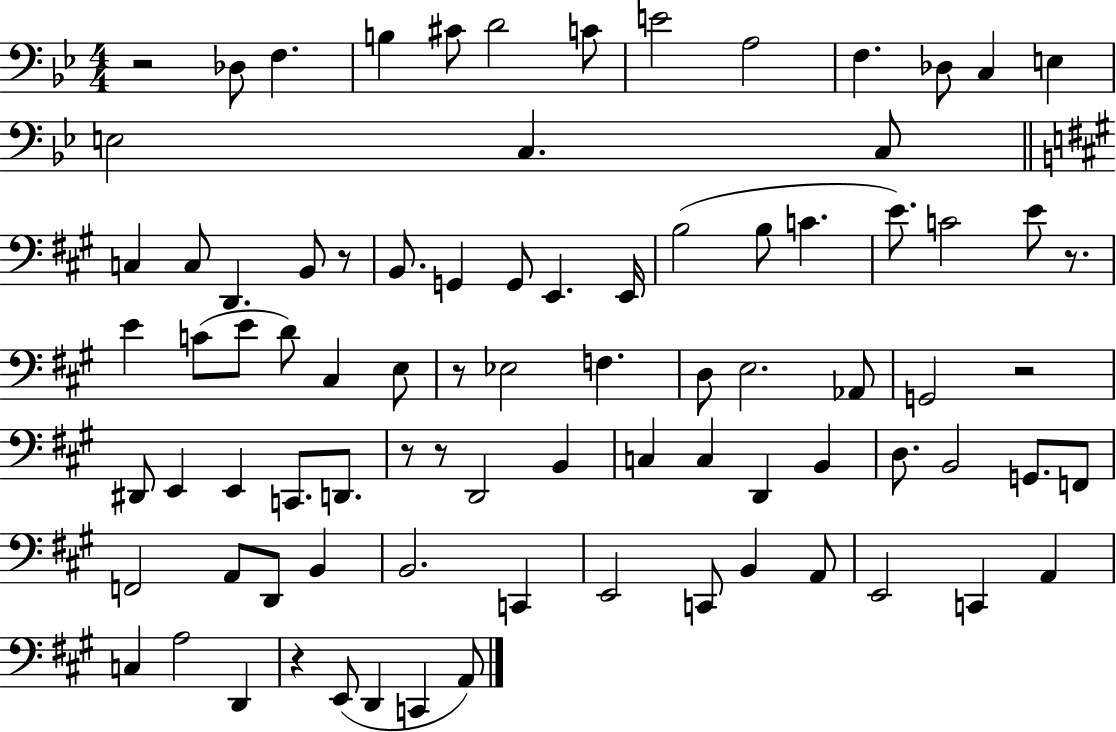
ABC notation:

X:1
T:
M:4/4
L:1/8
K:Bb clef=bass
z4 _D, F,3 | =B,2 ^C D4 =C | =E4 A,4 | F,3 _D, C,2 =E,2 |
=E,4 C,3 C, ||
K:A clef=bass
=C,2 =C, D,,3 B,, z | B,,3/2 =G,,2 =G,, E,,3 E,,/2 | (B,4 B, =C3 | E3/2) =C4 E z3/2 |
E2 (=C E D) ^C,2 E, | z _E,4 =F,3 | D, E,6 _A,, | =G,,4 z4 |
^D,, E,,2 E,,2 =C,,3/2 =D,,3/2 | z z D,,4 B,,2 | =C,2 =C,2 D,,2 B,,2 | D,3/2 B,,4 =G,,3/2 =F,, |
=F,,4 A,, D,, B,,2 | B,,6 =C,,2 | E,,4 =C,, B,,2 A,, | E,,4 =C,,2 A,,2 |
=C,2 A,4 D,,2 | z2 (E,, D,,2 =C,,2 A,,) |]